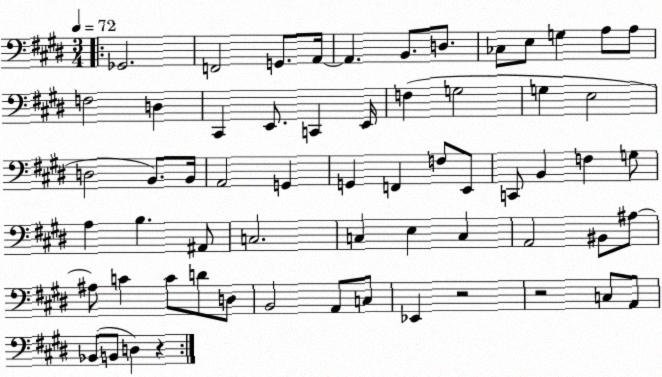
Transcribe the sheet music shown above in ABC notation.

X:1
T:
M:3/4
L:1/8
Q:1/4=72
K:E clef=bass
|: _G,,6 | =F,,4 =G,,3/2 A,,/2- | A,,3 B,,3/2 =D,3/2 | _C, E, =G,2 A, A, |
=F,4 =D,2 | C,,2 E,,3/2 =C,,2 E,,/2 | (=F,2 =G,4 | =G,2 E,4 |
=D,4 B,,3/2) B,,/2 | A,,4 =G,,2 | =G,,2 =F,,2 =F, E,, | =C,, B,,2 =F,2 =G, |
A,2 B,3 ^A,, | =C,6 | =C,2 E,2 =C,2 | A,,4 ^B,, ^A,- |
^A, =C2 =C =D =D, | B,,4 A,, =C, | _E,,2 z4 | z4 =C, A,, |
(_B,, =B,, =D,2) z2 :|